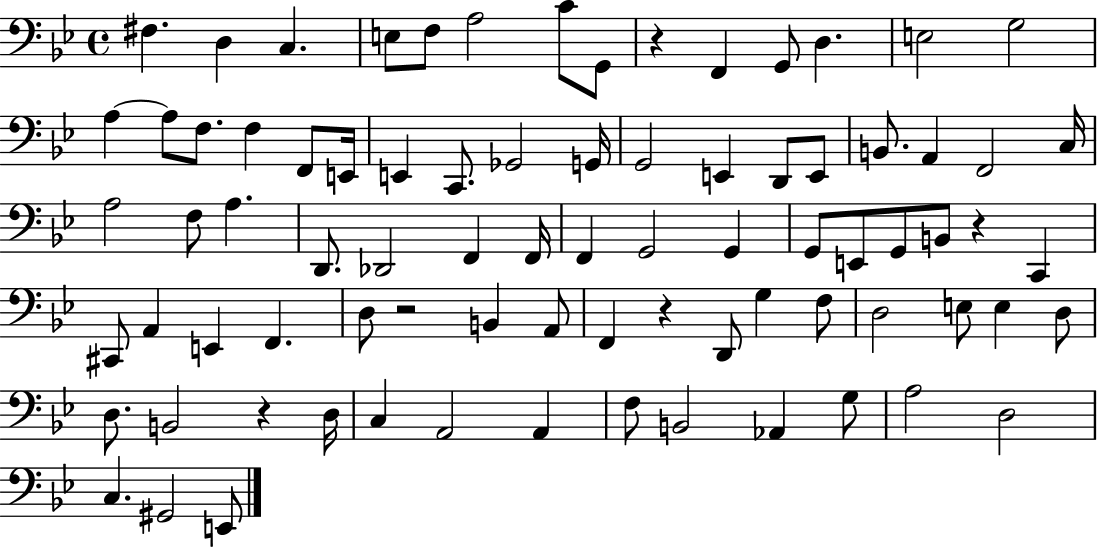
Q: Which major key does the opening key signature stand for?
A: Bb major